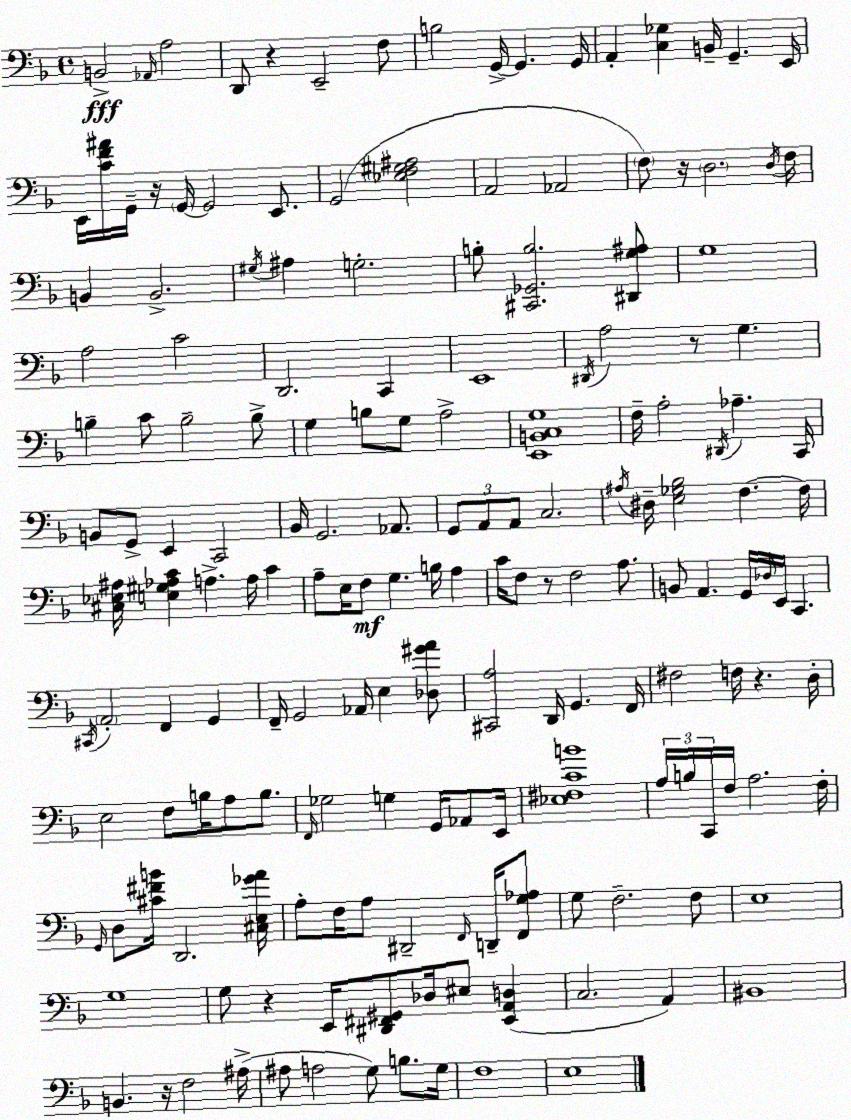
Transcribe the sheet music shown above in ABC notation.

X:1
T:
M:C
L:1/8
K:Dm clef=bass
!fff!!accent!=B,,4 {_A,,/2} =A,4 | D,, z2 !tenuto!E,,4 F, | =B,4 !accent!G,,/2- G,,3 G,,/2 | .A,,2 [C,_G,]2 !tenuto!=B,,/2 !tenuto!=G,,3 E,,/2 |
E,,/2 [CF^A]/2 !tenuto!G,,/2 z/2 G,,/2- G,,4 E,,3/2 | (G,,4 [_E,F,^G,^A,]4 | A,,4 _A,,4 | F,) z/2 D,6 {/D,/2} F,/2 |
=B,,2 !accent!=B,,6 | {/^G,/2} ^A,2 .=G,6 | .=B, [^C,,_G,,=B,]6 [^D,,=G,^A,] | G,8 |
A,4 C4 | D,,6 C,,2 | E,,8 | {/^D,,/2} A,4 z G,3 |
!tenuto!=B,2 C !tenuto!=B,4 !accent!=B, | G,2 =B, G, !accent!A,4 | [E,,=B,,C,G,]8 | !tenuto!F,/2 .A,4 {/^D,,/2} !tenuto!_A,3 C,,/2 |
=B,, !accent!G,, E,,2 C,,4 | B,,/2 G,,6 _A,,3/2 | (3G,, A,, A,, C,6 | {/^A,/2} !tenuto!^D,/2 [E,_G,B,]4 F,3- F,/2 |
[^C,_E,^A,]/2 [=E,^G,_A,=C]2 !accent!=A,3 =A,/2 =C2 | !tenuto!A, E,/2 !mf!F, G,3 =B,/2 A,2 | C/2 F, z F,4 A,3/2 | =B,, A,,3 G,,/2 {_D,/2} E,,/2 C,,3 |
{/^C,,/2} .A,,4 F,,2 G,,2 | !tenuto!F,,/2 G,,4 _A,,/2 E,2 [_D,^G=A] | [^C,,A,]4 D,,/2 G,,3 F,,/2 | ^F,4 =F,/2 z3 .D,/2 |
E,4 F, =B,/2 A, =B,3/2 | {F,,/2} _G,4 =G,2 =G,,/2 _A,, E,,/2 | [_E,^F,C=B]8 | (3A,/2 =B,/2 C,,/2 F,/2 A,6 .F,/2 |
{G,,/2} D, [^C^F=B]/2 D,,6 [^C,E,_GA]/2 | .A, F,/2 A, !tenuto!^D,,4 {F,,/2} !tenuto!=D,,/2 [F,,G,_A,] | G, !tenuto!F,6 F, | E,8 |
G,8 | G, z2 E,,/2 [^D,,^F,,^G,,] _D,/2 ^E, ([=E,,A,,=D,]2 | C,6 A,,2) | ^B,,8 |
=B,,3 z/2 F,4 (!accent!^A,/2 | ^A, =A,4 G,) =B,3/2 G,/2 | F,8 | E,8 |]